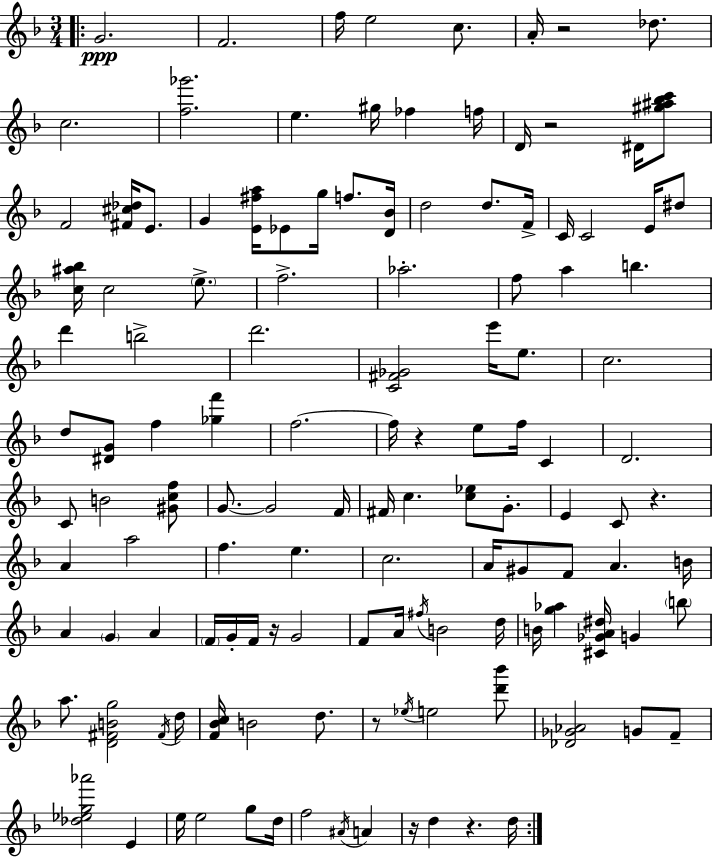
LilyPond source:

{
  \clef treble
  \numericTimeSignature
  \time 3/4
  \key d \minor
  \repeat volta 2 { \bar ".|:" g'2.\ppp | f'2. | f''16 e''2 c''8. | a'16-. r2 des''8. | \break c''2. | <f'' ges'''>2. | e''4. gis''16 fes''4 f''16 | d'16 r2 dis'16 <gis'' ais'' bes'' c'''>8 | \break f'2 <fis' cis'' des''>16 e'8. | g'4 <e' fis'' a''>16 ees'8 g''16 f''8. <d' bes'>16 | d''2 d''8. f'16-> | c'16 c'2 e'16 dis''8 | \break <c'' ais'' bes''>16 c''2 \parenthesize e''8.-> | f''2.-> | aes''2.-. | f''8 a''4 b''4. | \break d'''4 b''2-> | d'''2. | <c' fis' ges'>2 e'''16 e''8. | c''2. | \break d''8 <dis' g'>8 f''4 <ges'' f'''>4 | f''2.~ | f''16 r4 e''8 f''16 c'4 | d'2. | \break c'8 b'2 <gis' c'' f''>8 | g'8.~ g'2 f'16 | fis'16 c''4. <c'' ees''>8 g'8.-. | e'4 c'8 r4. | \break a'4 a''2 | f''4. e''4. | c''2. | a'16 gis'8 f'8 a'4. b'16 | \break a'4 \parenthesize g'4 a'4 | \parenthesize f'16 g'16-. f'16 r16 g'2 | f'8 a'16 \acciaccatura { fis''16 } b'2 d''16 | b'16 <g'' aes''>4 <cis' ges' a' dis''>16 g'4 \parenthesize b''8 | \break a''8. <d' fis' b' g''>2 \acciaccatura { fis'16 } d''16 | <f' bes' c''>16 b'2 d''8. | r8 \acciaccatura { ees''16 } e''2 <d''' bes'''>8 | <des' ges' aes'>2 g'8 f'8-- | \break <des'' ees'' g'' aes'''>2 e'4 | e''16 e''2 g''8 d''16 | f''2 \acciaccatura { ais'16 } a'4 | r16 d''4 r4. d''16 | \break }
}